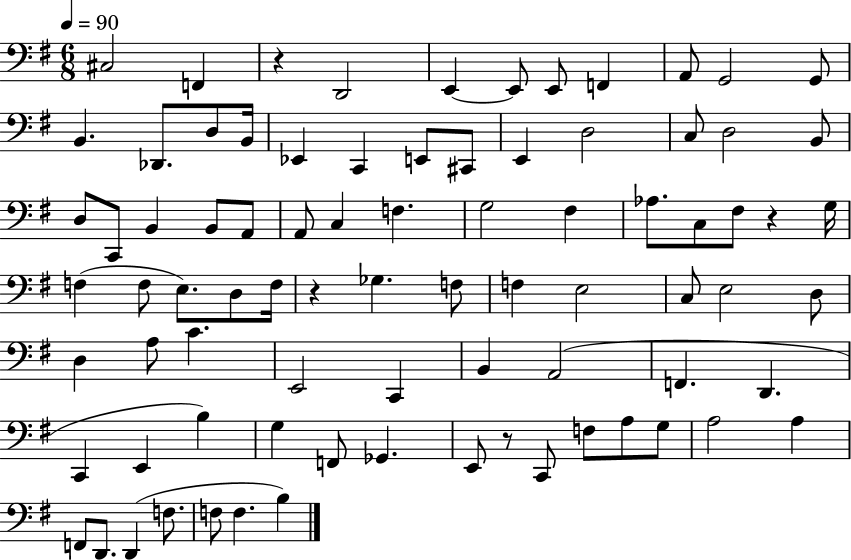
X:1
T:
M:6/8
L:1/8
Q:1/4=90
K:G clef=bass
^C,4 =F,,2 | z2 D,,4 | E,,2- E,, E,, =F,,2 | A,, G,,4 G,, |
B,,3 _D,,3/2 =D, B,,/2 | _E,,2 C,,2 =E,, ^C,, | E,,2 D,4 | C, D,4 B,, |
D, C,, B,,2 B,, A,, | A,, C,2 =F,3 | G,4 F,2 | _A,3/2 C, F, z2 G,/2 |
(=F,2 =F, E,3/2) D, =F,/2 | z2 _G,3 =F, | =F,2 E,4 | C, E,4 D, |
D,2 A, C3 | E,,4 C,,2 | B,,2 (A,,4 | =F,,3 D,,3 |
C,,2 E,,2 B,2) | G,2 =F,, _G,,3 | E,, z C,, =F, A, G, | A,4 A,2 |
=F,, D,,3/2 (D,,2 =F,3/2 | =F, =F,3 B,2) |]